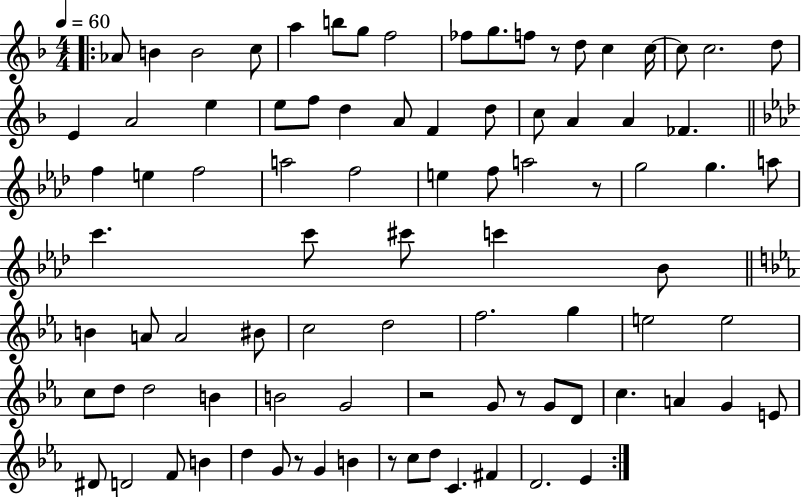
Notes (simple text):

Ab4/e B4/q B4/h C5/e A5/q B5/e G5/e F5/h Fb5/e G5/e. F5/e R/e D5/e C5/q C5/s C5/e C5/h. D5/e E4/q A4/h E5/q E5/e F5/e D5/q A4/e F4/q D5/e C5/e A4/q A4/q Fb4/q. F5/q E5/q F5/h A5/h F5/h E5/q F5/e A5/h R/e G5/h G5/q. A5/e C6/q. C6/e C#6/e C6/q Bb4/e B4/q A4/e A4/h B#4/e C5/h D5/h F5/h. G5/q E5/h E5/h C5/e D5/e D5/h B4/q B4/h G4/h R/h G4/e R/e G4/e D4/e C5/q. A4/q G4/q E4/e D#4/e D4/h F4/e B4/q D5/q G4/e R/e G4/q B4/q R/e C5/e D5/e C4/q. F#4/q D4/h. Eb4/q